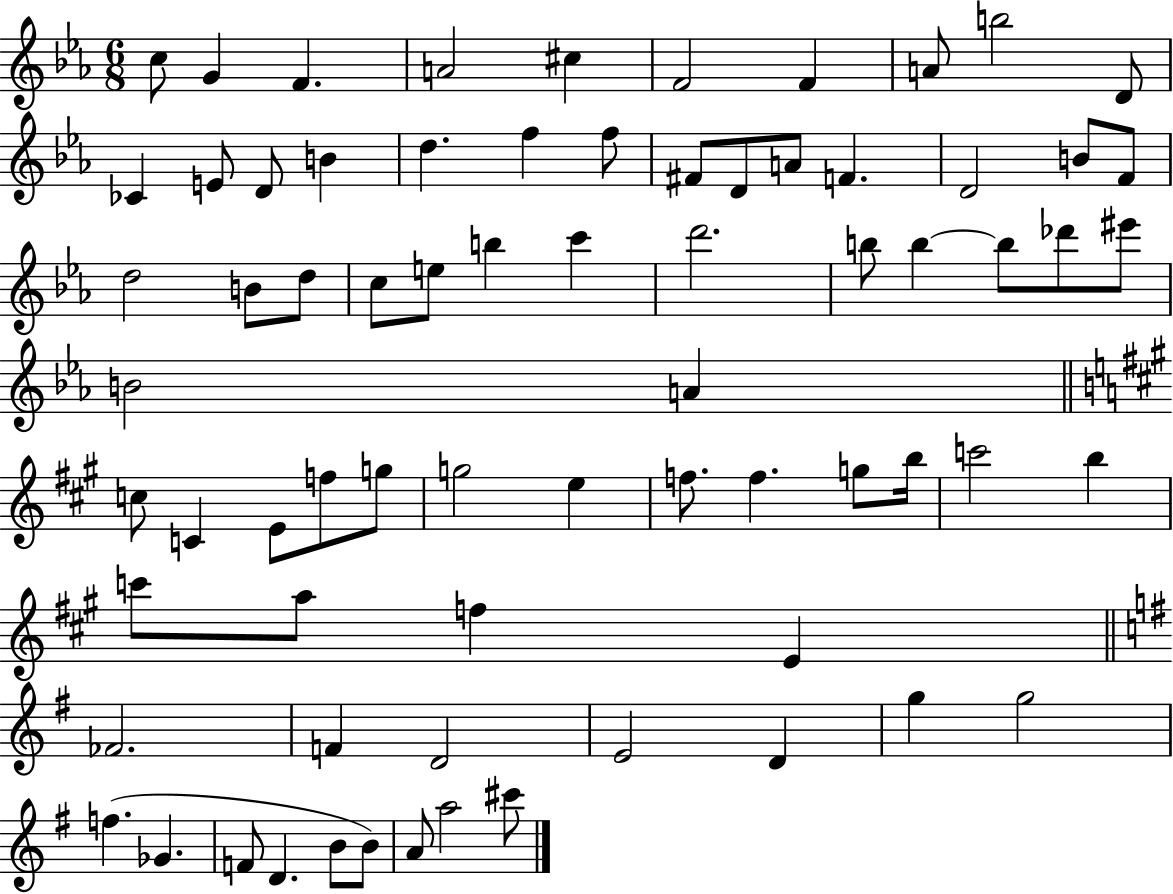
C5/e G4/q F4/q. A4/h C#5/q F4/h F4/q A4/e B5/h D4/e Cb4/q E4/e D4/e B4/q D5/q. F5/q F5/e F#4/e D4/e A4/e F4/q. D4/h B4/e F4/e D5/h B4/e D5/e C5/e E5/e B5/q C6/q D6/h. B5/e B5/q B5/e Db6/e E#6/e B4/h A4/q C5/e C4/q E4/e F5/e G5/e G5/h E5/q F5/e. F5/q. G5/e B5/s C6/h B5/q C6/e A5/e F5/q E4/q Fb4/h. F4/q D4/h E4/h D4/q G5/q G5/h F5/q. Gb4/q. F4/e D4/q. B4/e B4/e A4/e A5/h C#6/e